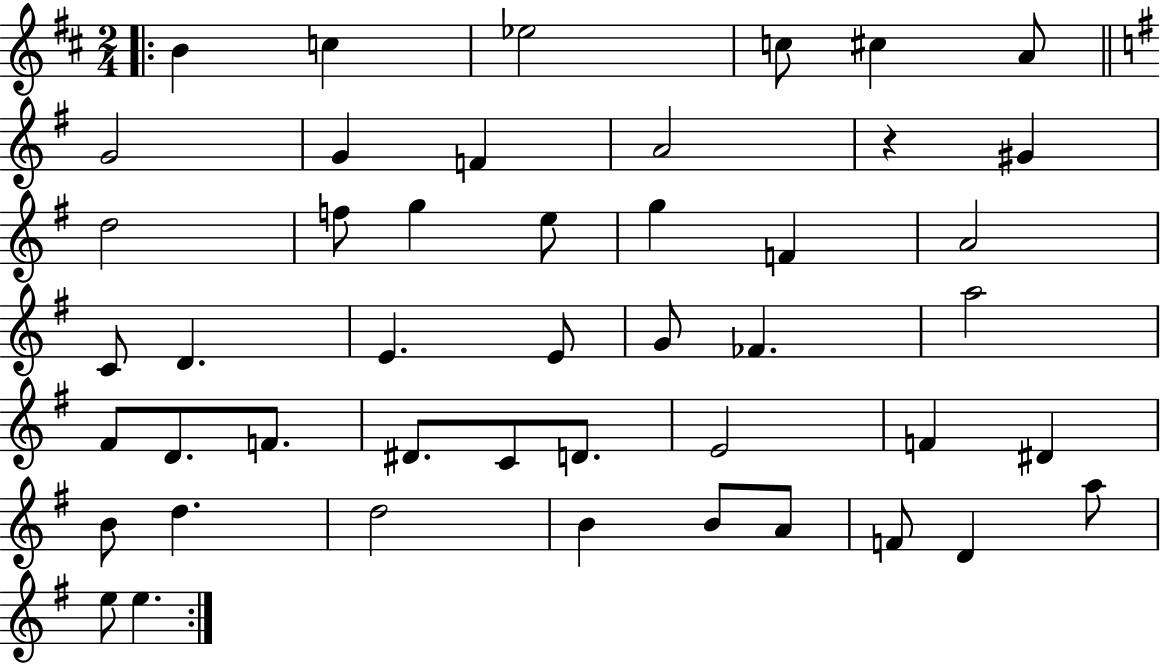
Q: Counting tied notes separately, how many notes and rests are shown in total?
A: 46